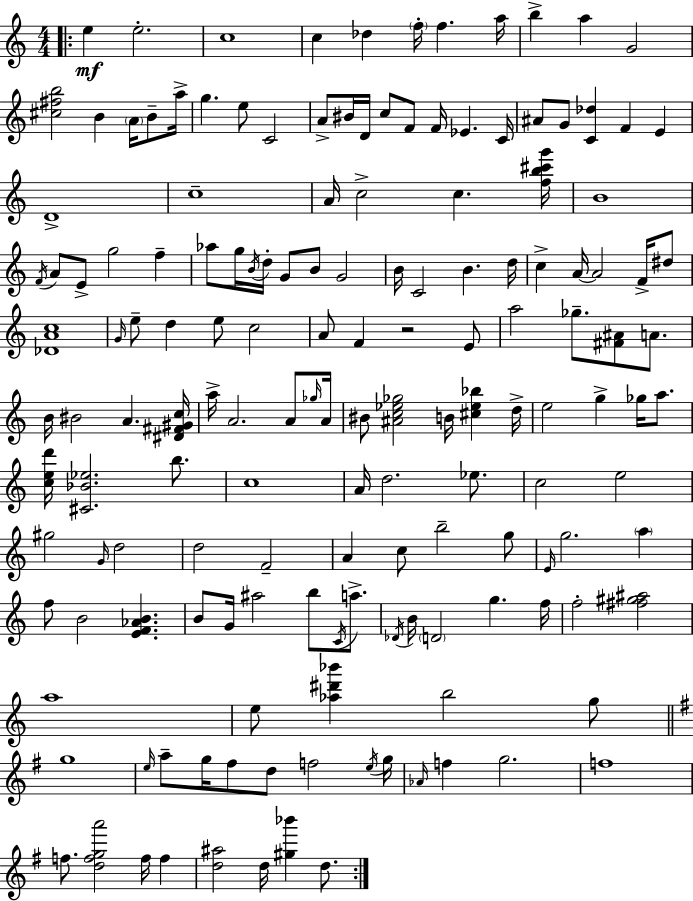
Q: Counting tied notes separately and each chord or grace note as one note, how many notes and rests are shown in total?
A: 155